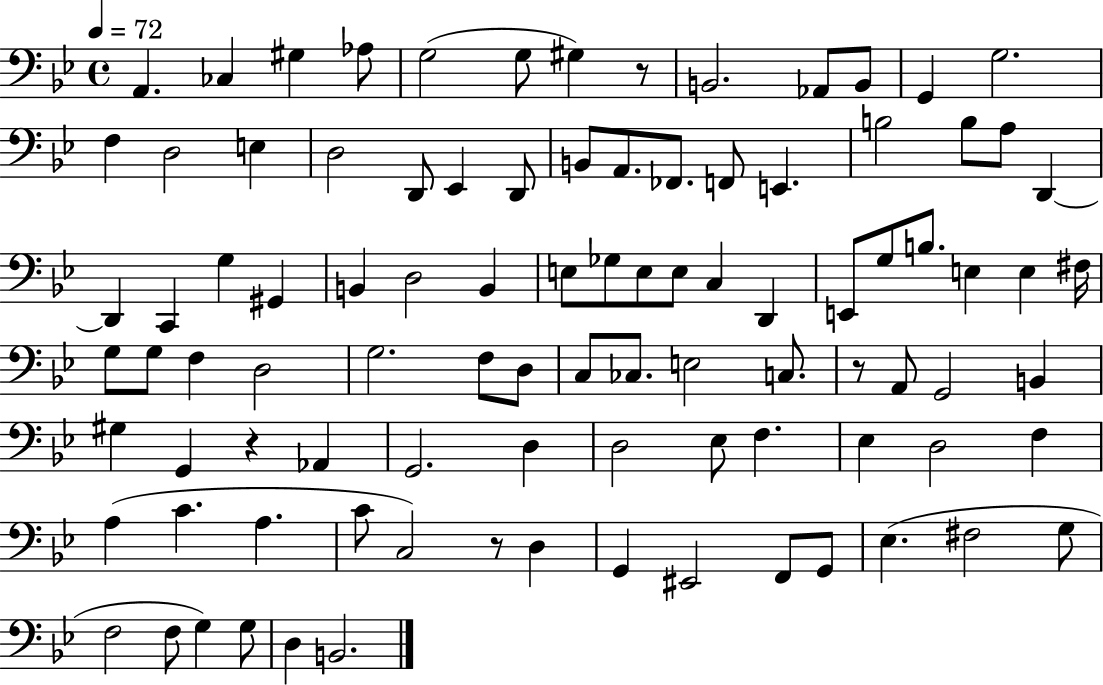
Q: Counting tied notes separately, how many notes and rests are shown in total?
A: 95